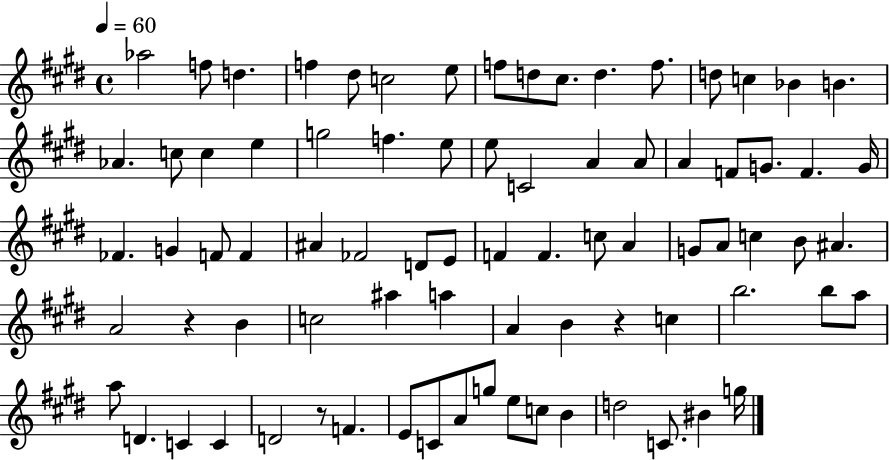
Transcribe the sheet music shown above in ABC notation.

X:1
T:
M:C
L:1/8
Q:1/4=60
K:E
_a4 =f =d3 | =f2 d =c4 e | =f =d c3/2 =d3 =f3/2 | =d =c2 _B2 =B3 |
_A3 =c =c2 e2 | =g4 =f3 e | e =C4 A2 A | A2 =F =G3/2 =F3 =G/2 |
_F3 =G2 =F =F2 | ^A2 _F4 =D E | =F2 =F3 =c A2 | =G A =c2 B ^A3 |
A4 z2 B2 | =c4 ^a2 =a2 | A2 B2 z2 =c2 | b6 b a |
a =D3 =C2 =C2 | =D4 z =F3 | E =C A =g e =c B2 | =d4 =C3/2 ^B2 =g/2 |]